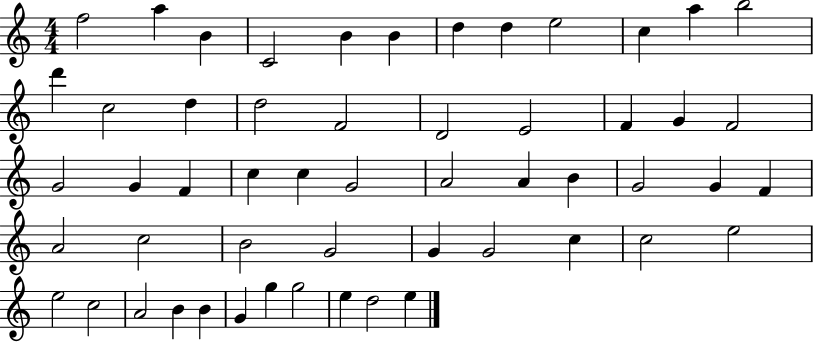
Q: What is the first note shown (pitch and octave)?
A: F5